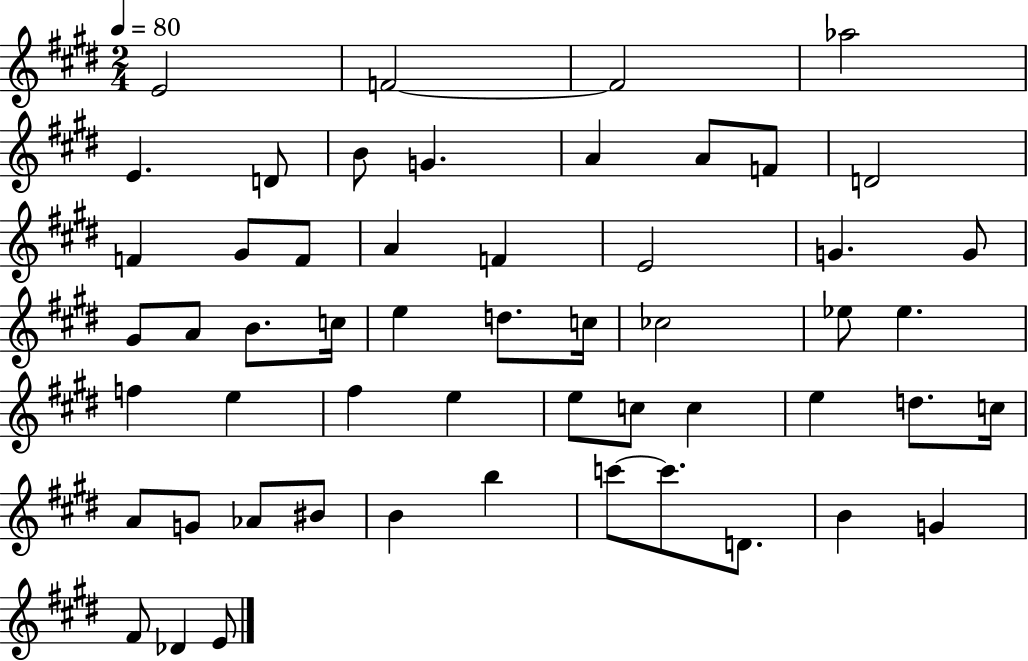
X:1
T:
M:2/4
L:1/8
Q:1/4=80
K:E
E4 | =F4- | =F4 | _a4 |
E3 =D | B =G3 | A2 A =F | =D4 |
=F2 G =F | A2 =F2 | E4 | =G3 =G |
G A B3/2 =c/2 | e2 =d3/2 =c/2 | _c4 | _e _e3 |
=f2 e2 | f2 e2 | e =c =c2 | e2 =d3/2 =c/2 |
A =G _A ^B | B2 b2 | =c'- =c'3/2 =D3/2 | B2 =G2 |
F _D2 E |]